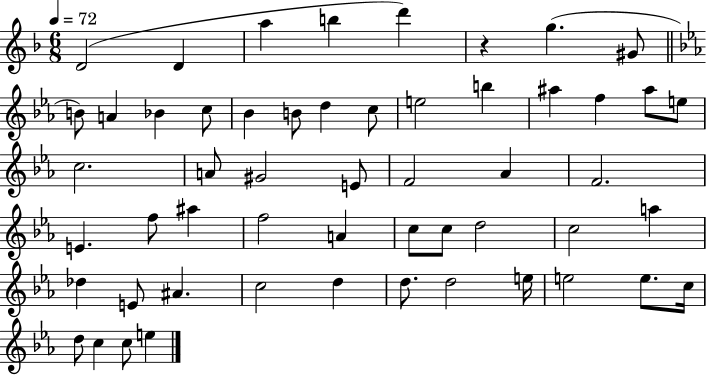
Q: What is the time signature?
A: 6/8